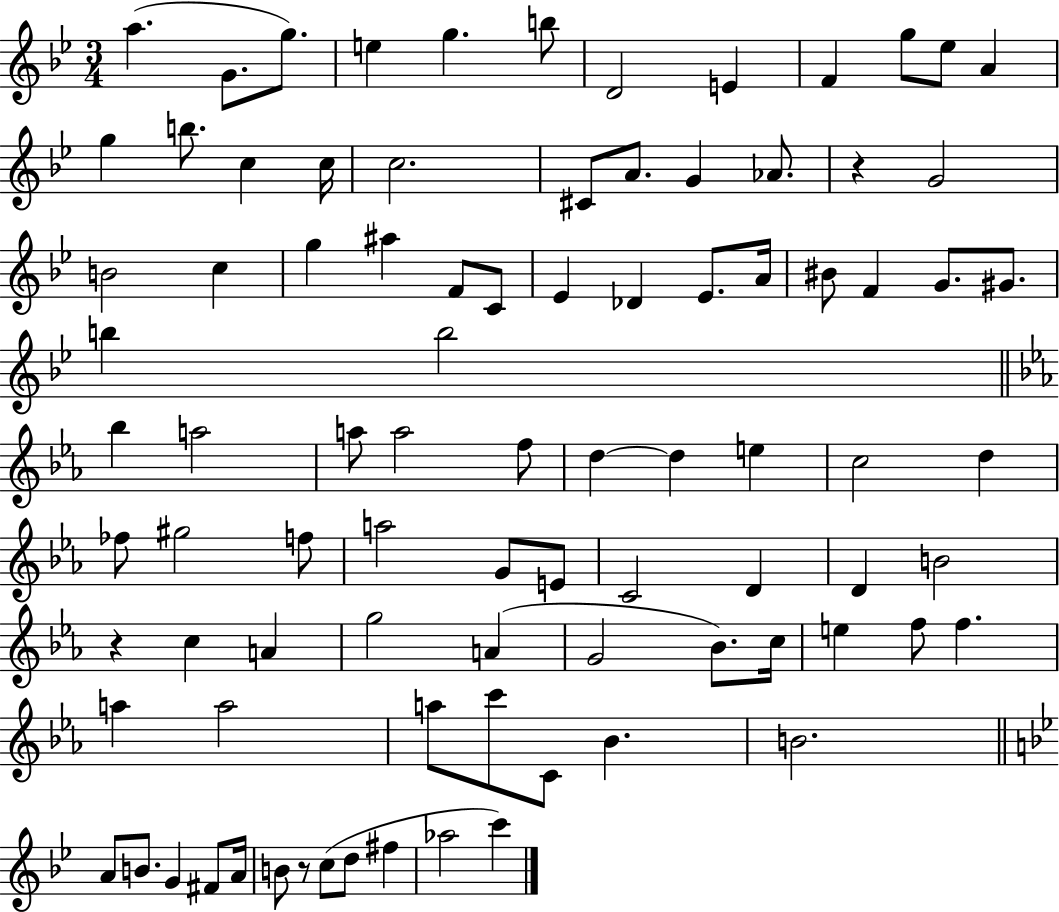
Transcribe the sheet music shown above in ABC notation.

X:1
T:
M:3/4
L:1/8
K:Bb
(a3 G3/2 g3/2) | =e2 g3 =b | D4 =E2 | F2 g e A2 |
g2 =b3/2 c2 c/2 | c6 | ^C A3/2 G2 _A3/2 | z2 G4 |
=B4 c2 | g2 ^a2 F C | E2 _D2 E3/2 A/2 | ^B F2 G3/2 ^G3/2 |
=b2 =b4 ||
K:Eb
b2 =a4 | =a =a4 f | d2- d2 =e2 | c4 d2 |
_f ^g4 =f | =a4 G =E | C4 D2 | D2 =B4 |
z2 c2 =A2 | g4 (=A2 | G4 B3/2) c/2 | =e2 f f3 |
=a2 =a4 | =a c' C B3 | =B6 ||
K:Gm
A =B3/2 G2 ^F A/2 | =B z (c d ^f2 | _a4 c'2) |]